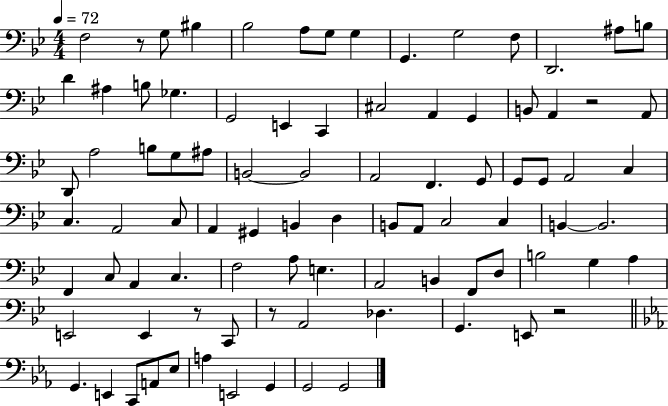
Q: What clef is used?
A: bass